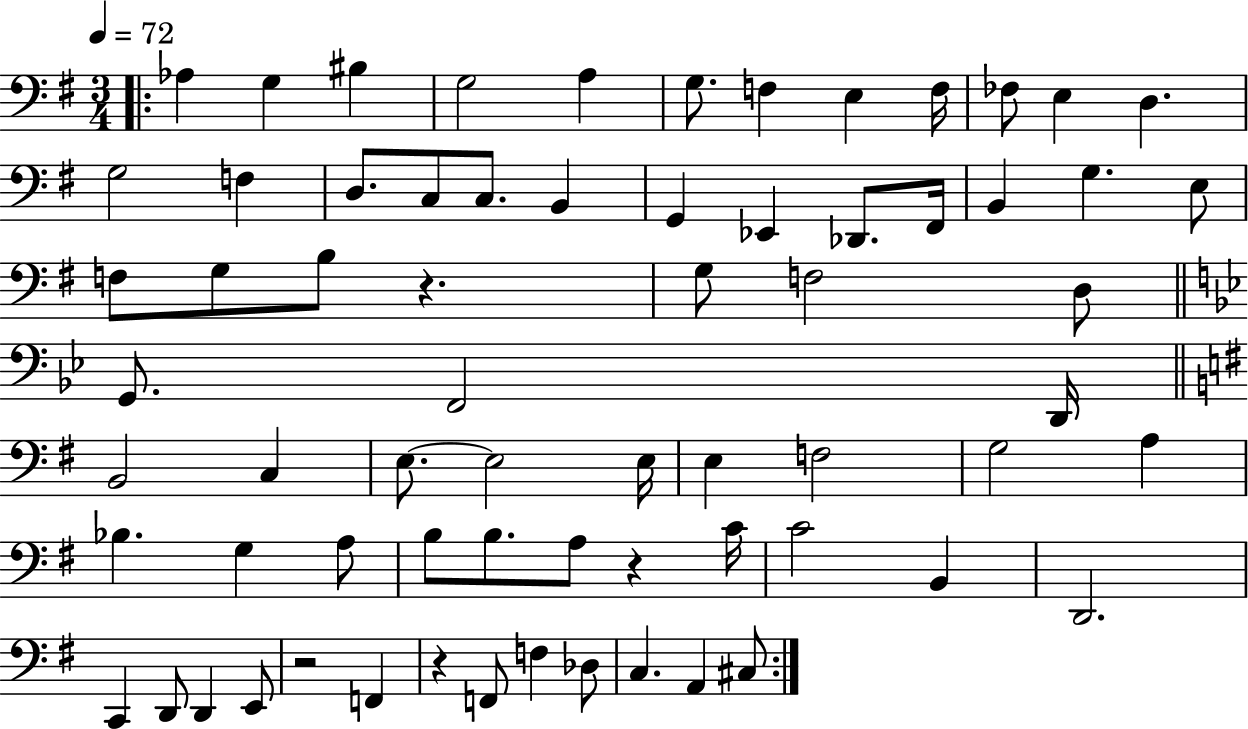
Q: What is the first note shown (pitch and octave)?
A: Ab3